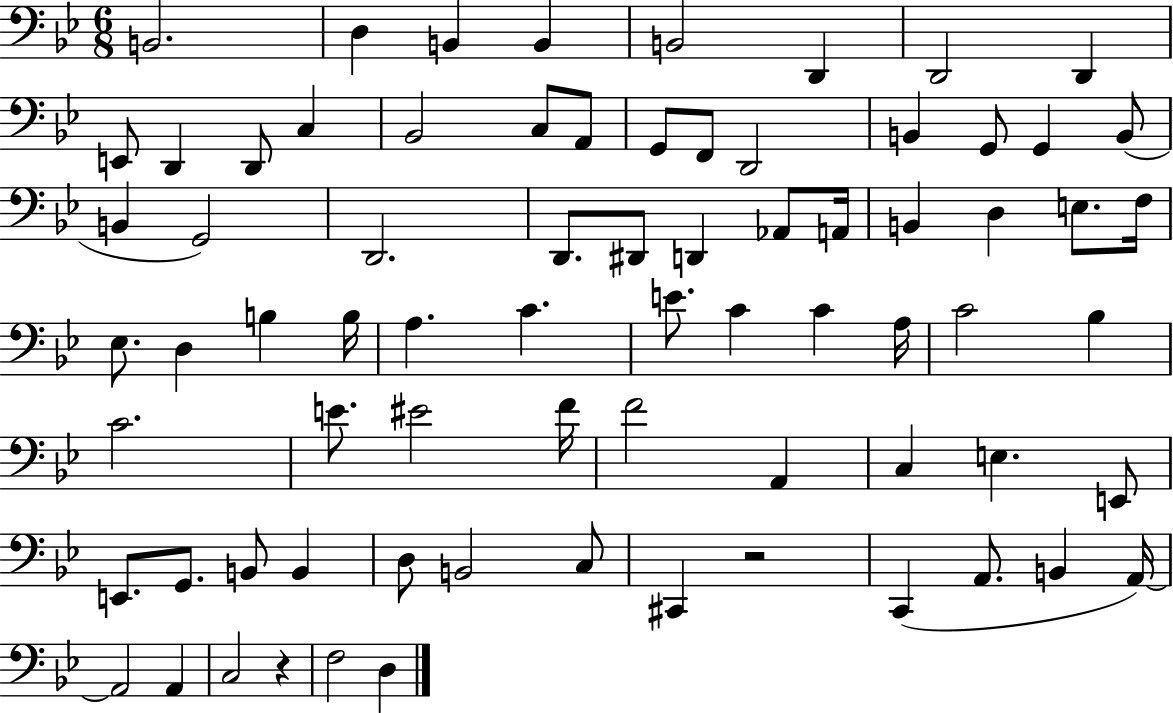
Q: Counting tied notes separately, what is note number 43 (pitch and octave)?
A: C4